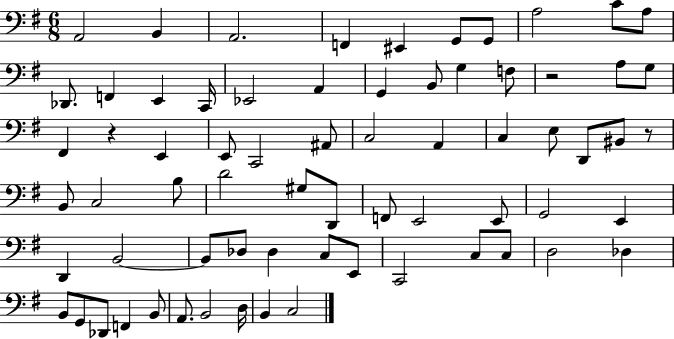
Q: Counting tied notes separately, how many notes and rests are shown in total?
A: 69